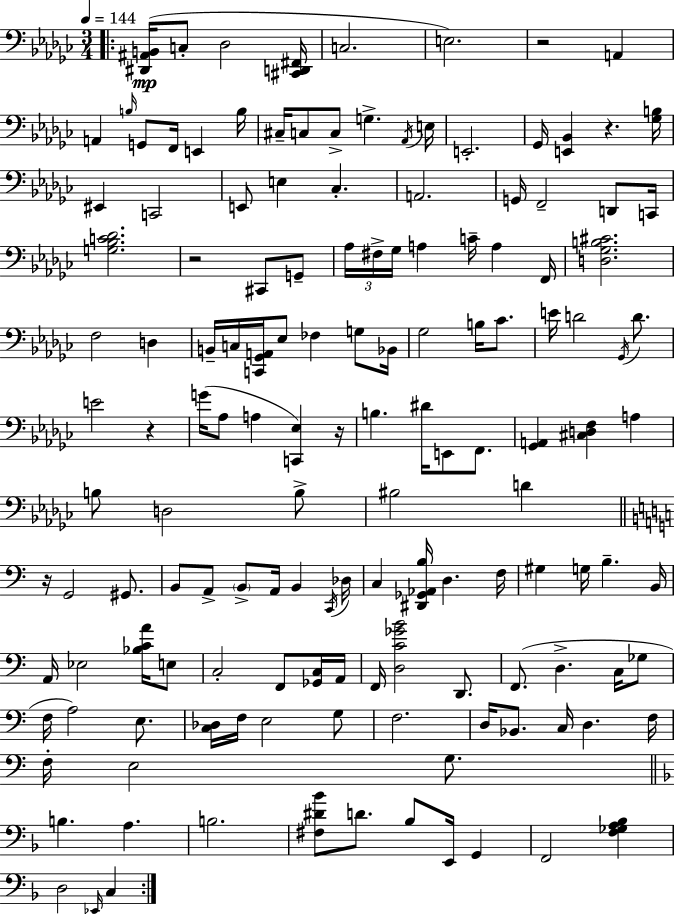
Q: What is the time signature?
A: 3/4